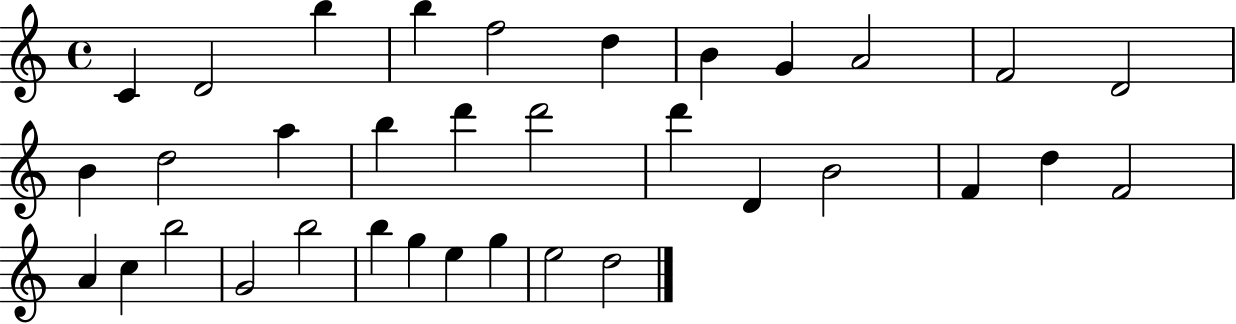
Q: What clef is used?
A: treble